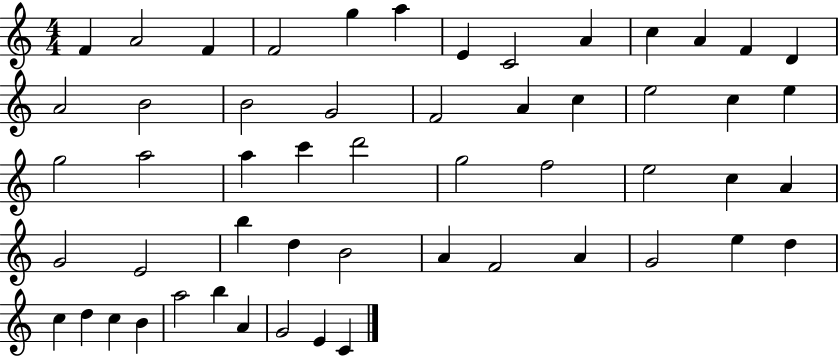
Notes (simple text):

F4/q A4/h F4/q F4/h G5/q A5/q E4/q C4/h A4/q C5/q A4/q F4/q D4/q A4/h B4/h B4/h G4/h F4/h A4/q C5/q E5/h C5/q E5/q G5/h A5/h A5/q C6/q D6/h G5/h F5/h E5/h C5/q A4/q G4/h E4/h B5/q D5/q B4/h A4/q F4/h A4/q G4/h E5/q D5/q C5/q D5/q C5/q B4/q A5/h B5/q A4/q G4/h E4/q C4/q